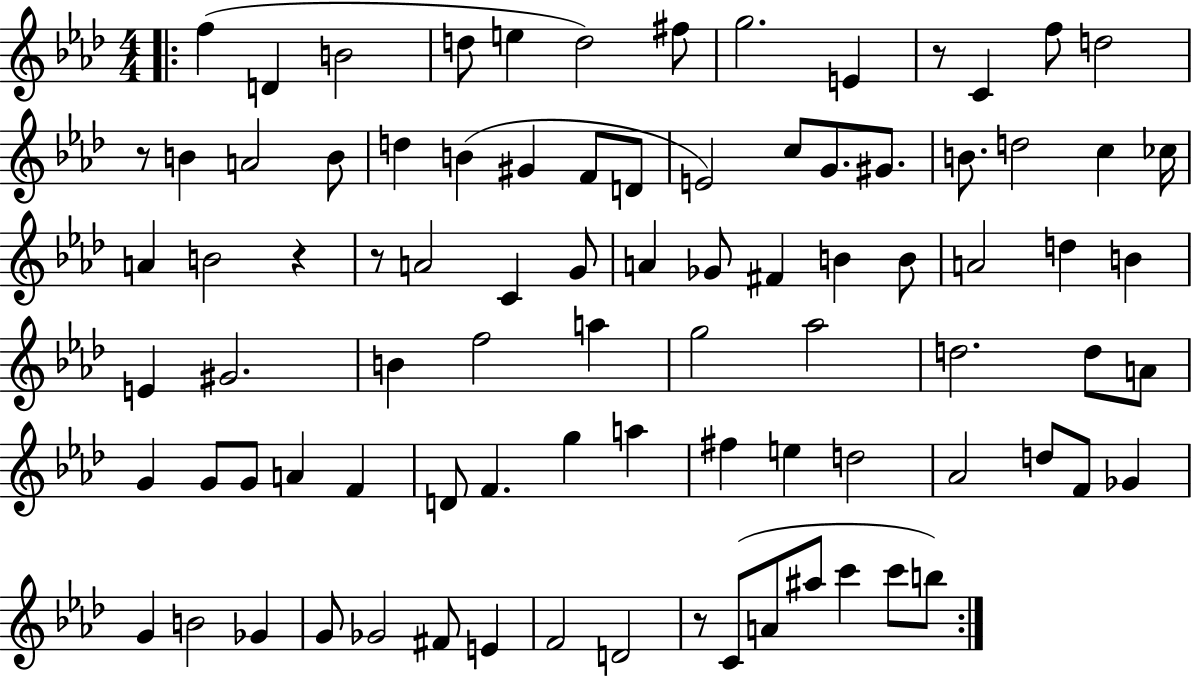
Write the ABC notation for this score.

X:1
T:
M:4/4
L:1/8
K:Ab
|: (f2 =D2 =B4 | =d =e2 =d4) ^f | g6 =E2 | z C2 f =d4 |
z =B2 =A4 =B | =d2 (=B2 ^G2 F =D | =E4) c G3/2 ^G3/2 | =B3/2 =d4 c2 _c/2 |
=A2 =B4 z2 | z =A4 C2 G | =A2 _G ^F2 =B2 =B | =A4 =d2 =B2 |
=E2 ^G6 | =B2 f4 =a2 | g4 a4 | =d6 =d =A |
G2 G G =A2 F2 | =D F3 g2 =a2 | ^f2 =e2 =d4 | A4 =d F _G2 |
G2 =B4 _G2 | G _G4 ^F =E2 | F4 =D4 | z (C =A ^a c'2 c' =b) :|